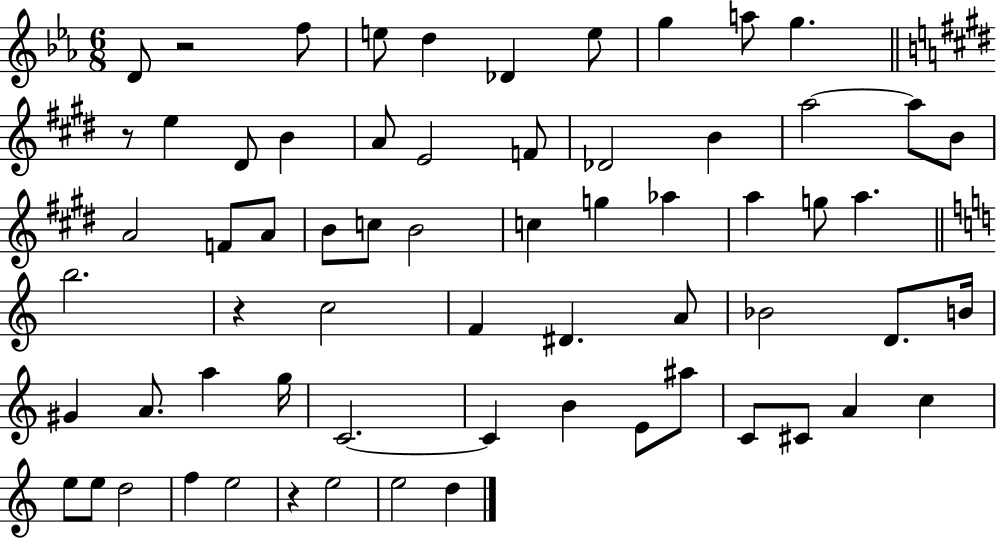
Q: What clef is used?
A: treble